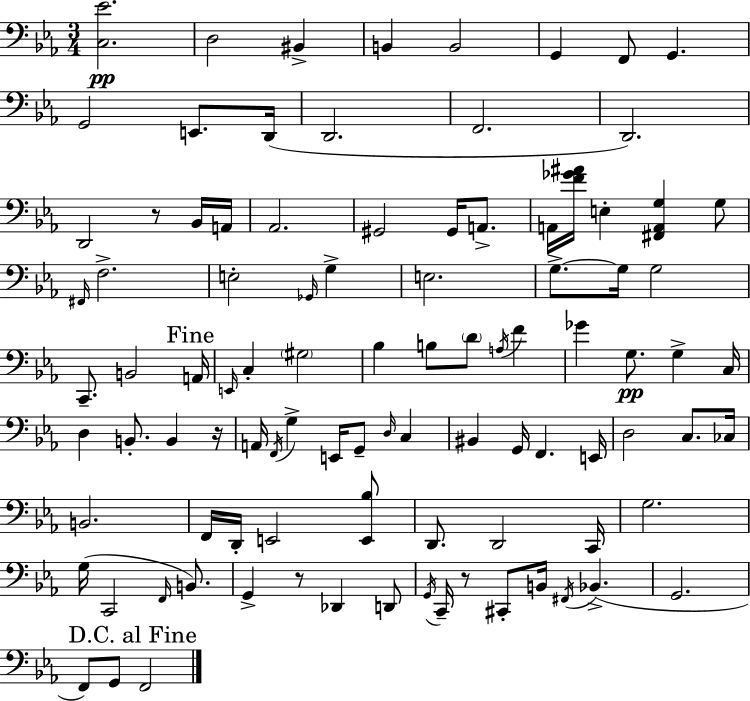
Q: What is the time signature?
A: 3/4